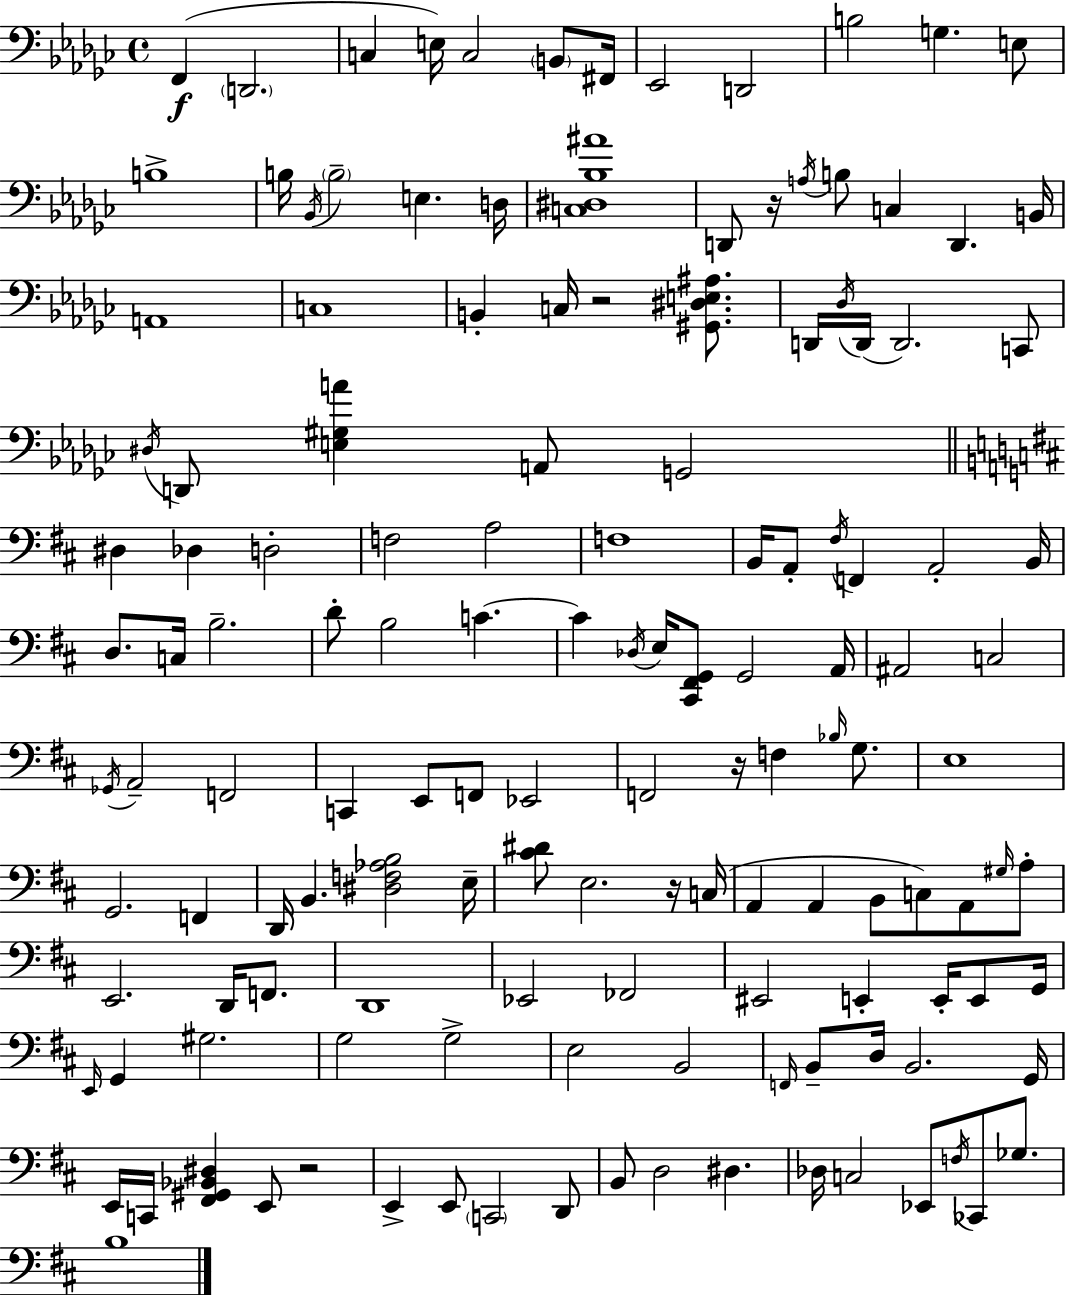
X:1
T:
M:C
L:1/8
K:Ebm clef=bass
(!f!F,,2 =D,,6 | =C,2 =E,/2) =C,4 =B,, ^F,,/2 | E,,4 =D,,4 | =B,4 =G,3 =E, |
!accent!=B,8 | =B,/2 {/_B,,/2} !tenuto!=B,4 =E,3 =D,/2 | [=C,^D,B,^A]8 | =D,, z/2 {/=A,/2} =B, =C,2 =D,,3 =B,,/2 |
=A,,8 | =C,8 | .=B,,2 =C,/2 z4 [^G,,^D,=E,^A,]3/2 | =D,,/2 {/_D,/2} (=D,,/2 =D,,6) =C,, |
{/^D,/2} =D,, [=E,^G,=A]2 =A,, =G,,4 ||
K:Bm clef=bass
^D,2 _D,2 .=D,4 | =F,4 A,4 | =F,8 | B,,/2 .A,, {/F,/2} =F,,2 .A,,4 B,,/2 |
D,3/2 =C,/2 !tenuto!B,6 | .D B,4 =C3- | =C2 {/_D,/2} E,/2 [^C,,F,,G,,] G,,4 A,,/2 | ^A,,4 =C,4 |
{/_G,,/2} !tenuto!A,,4 =F,,4 | =C,,2 E,, =F,, _E,,4 | =F,,4 z/2 =F,2 {_B,/2} G,3/2 | E,8 |
G,,6 =F,,2 | D,,/2 B,,3 [^D,=F,_A,B,]4 !tenuto!E,/2 | [C^D] E,6 z/2 (=C,/2 | A,,2 A,,2 B,, =C,) A,, {^G,/2} .A, |
E,,6 D,,/2 =F,,3/2 | D,,8 | _E,,4 _F,,4 | ^E,,4 .=E,,2 .=E,,/2 =E,, G,,/2 |
{E,,/2} G,,2 ^G,6 | G,4 !accent!G,4 | E,4 B,,4 | {=F,,/2} !tenuto!B,, D,/2 B,,6 G,,/2 |
E,,/2 =C,,/2 [F,,^G,,_B,,^D,]2 E,, z4 | !accent!E,,2 E,, =C,,4 D,, | B,, D,4 ^D,3 | _D,/2 =C,4 _E,, {/=F,/2} _C,, _G,3/2 |
B,8 |]